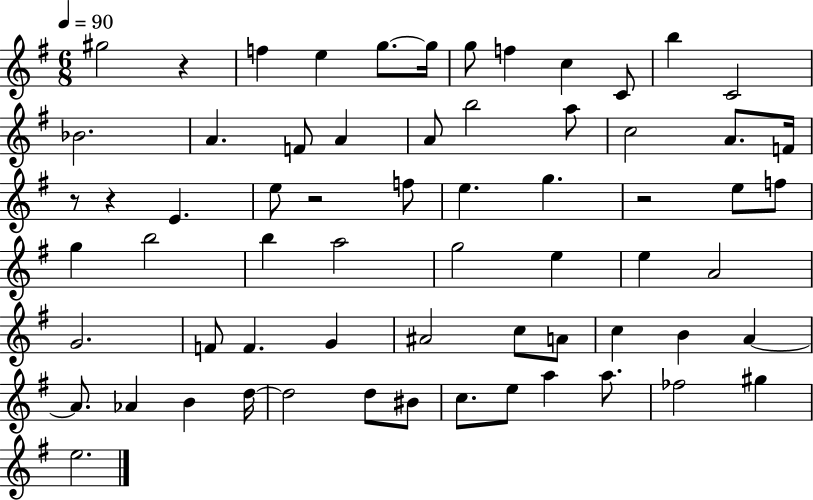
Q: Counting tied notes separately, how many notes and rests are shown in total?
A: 65